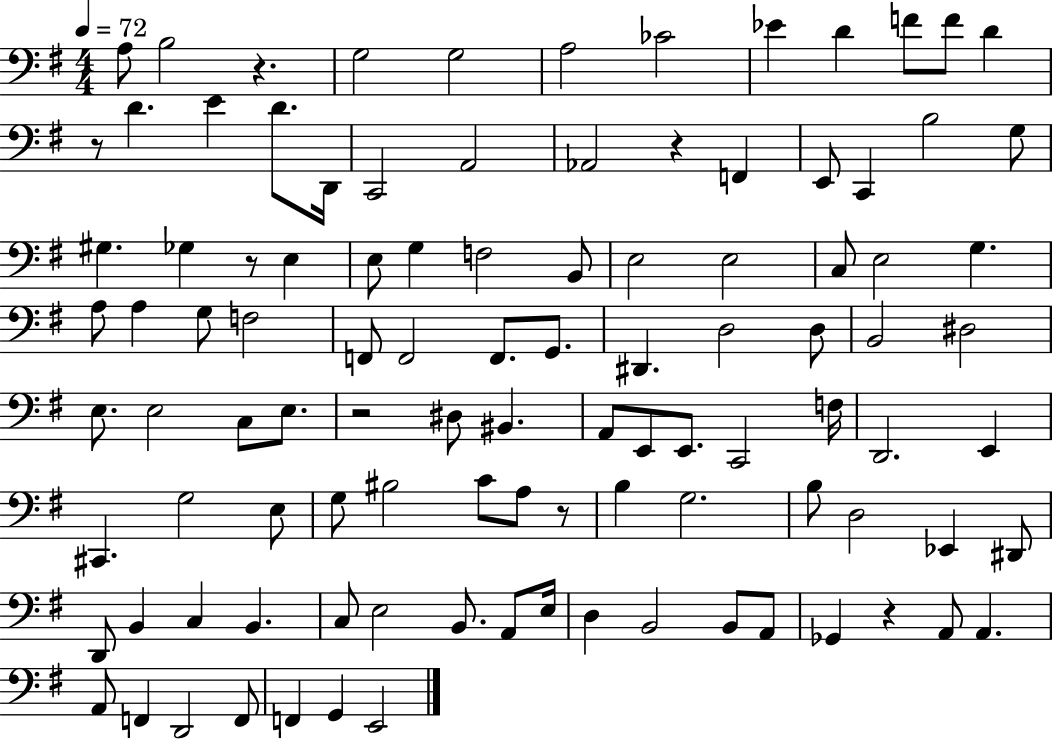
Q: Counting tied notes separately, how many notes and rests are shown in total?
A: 104